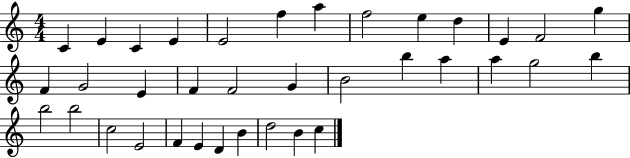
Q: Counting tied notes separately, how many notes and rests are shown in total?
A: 36